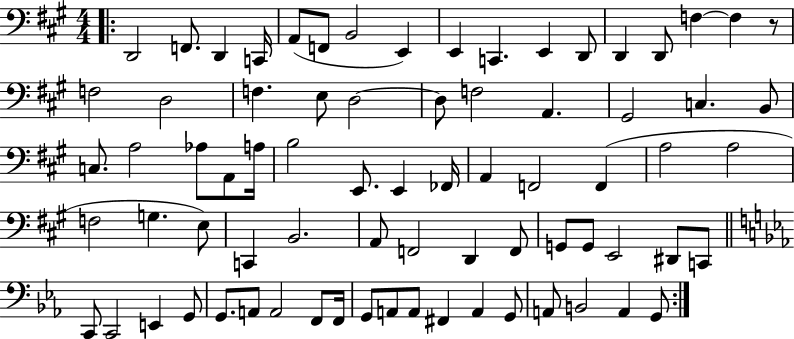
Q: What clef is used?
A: bass